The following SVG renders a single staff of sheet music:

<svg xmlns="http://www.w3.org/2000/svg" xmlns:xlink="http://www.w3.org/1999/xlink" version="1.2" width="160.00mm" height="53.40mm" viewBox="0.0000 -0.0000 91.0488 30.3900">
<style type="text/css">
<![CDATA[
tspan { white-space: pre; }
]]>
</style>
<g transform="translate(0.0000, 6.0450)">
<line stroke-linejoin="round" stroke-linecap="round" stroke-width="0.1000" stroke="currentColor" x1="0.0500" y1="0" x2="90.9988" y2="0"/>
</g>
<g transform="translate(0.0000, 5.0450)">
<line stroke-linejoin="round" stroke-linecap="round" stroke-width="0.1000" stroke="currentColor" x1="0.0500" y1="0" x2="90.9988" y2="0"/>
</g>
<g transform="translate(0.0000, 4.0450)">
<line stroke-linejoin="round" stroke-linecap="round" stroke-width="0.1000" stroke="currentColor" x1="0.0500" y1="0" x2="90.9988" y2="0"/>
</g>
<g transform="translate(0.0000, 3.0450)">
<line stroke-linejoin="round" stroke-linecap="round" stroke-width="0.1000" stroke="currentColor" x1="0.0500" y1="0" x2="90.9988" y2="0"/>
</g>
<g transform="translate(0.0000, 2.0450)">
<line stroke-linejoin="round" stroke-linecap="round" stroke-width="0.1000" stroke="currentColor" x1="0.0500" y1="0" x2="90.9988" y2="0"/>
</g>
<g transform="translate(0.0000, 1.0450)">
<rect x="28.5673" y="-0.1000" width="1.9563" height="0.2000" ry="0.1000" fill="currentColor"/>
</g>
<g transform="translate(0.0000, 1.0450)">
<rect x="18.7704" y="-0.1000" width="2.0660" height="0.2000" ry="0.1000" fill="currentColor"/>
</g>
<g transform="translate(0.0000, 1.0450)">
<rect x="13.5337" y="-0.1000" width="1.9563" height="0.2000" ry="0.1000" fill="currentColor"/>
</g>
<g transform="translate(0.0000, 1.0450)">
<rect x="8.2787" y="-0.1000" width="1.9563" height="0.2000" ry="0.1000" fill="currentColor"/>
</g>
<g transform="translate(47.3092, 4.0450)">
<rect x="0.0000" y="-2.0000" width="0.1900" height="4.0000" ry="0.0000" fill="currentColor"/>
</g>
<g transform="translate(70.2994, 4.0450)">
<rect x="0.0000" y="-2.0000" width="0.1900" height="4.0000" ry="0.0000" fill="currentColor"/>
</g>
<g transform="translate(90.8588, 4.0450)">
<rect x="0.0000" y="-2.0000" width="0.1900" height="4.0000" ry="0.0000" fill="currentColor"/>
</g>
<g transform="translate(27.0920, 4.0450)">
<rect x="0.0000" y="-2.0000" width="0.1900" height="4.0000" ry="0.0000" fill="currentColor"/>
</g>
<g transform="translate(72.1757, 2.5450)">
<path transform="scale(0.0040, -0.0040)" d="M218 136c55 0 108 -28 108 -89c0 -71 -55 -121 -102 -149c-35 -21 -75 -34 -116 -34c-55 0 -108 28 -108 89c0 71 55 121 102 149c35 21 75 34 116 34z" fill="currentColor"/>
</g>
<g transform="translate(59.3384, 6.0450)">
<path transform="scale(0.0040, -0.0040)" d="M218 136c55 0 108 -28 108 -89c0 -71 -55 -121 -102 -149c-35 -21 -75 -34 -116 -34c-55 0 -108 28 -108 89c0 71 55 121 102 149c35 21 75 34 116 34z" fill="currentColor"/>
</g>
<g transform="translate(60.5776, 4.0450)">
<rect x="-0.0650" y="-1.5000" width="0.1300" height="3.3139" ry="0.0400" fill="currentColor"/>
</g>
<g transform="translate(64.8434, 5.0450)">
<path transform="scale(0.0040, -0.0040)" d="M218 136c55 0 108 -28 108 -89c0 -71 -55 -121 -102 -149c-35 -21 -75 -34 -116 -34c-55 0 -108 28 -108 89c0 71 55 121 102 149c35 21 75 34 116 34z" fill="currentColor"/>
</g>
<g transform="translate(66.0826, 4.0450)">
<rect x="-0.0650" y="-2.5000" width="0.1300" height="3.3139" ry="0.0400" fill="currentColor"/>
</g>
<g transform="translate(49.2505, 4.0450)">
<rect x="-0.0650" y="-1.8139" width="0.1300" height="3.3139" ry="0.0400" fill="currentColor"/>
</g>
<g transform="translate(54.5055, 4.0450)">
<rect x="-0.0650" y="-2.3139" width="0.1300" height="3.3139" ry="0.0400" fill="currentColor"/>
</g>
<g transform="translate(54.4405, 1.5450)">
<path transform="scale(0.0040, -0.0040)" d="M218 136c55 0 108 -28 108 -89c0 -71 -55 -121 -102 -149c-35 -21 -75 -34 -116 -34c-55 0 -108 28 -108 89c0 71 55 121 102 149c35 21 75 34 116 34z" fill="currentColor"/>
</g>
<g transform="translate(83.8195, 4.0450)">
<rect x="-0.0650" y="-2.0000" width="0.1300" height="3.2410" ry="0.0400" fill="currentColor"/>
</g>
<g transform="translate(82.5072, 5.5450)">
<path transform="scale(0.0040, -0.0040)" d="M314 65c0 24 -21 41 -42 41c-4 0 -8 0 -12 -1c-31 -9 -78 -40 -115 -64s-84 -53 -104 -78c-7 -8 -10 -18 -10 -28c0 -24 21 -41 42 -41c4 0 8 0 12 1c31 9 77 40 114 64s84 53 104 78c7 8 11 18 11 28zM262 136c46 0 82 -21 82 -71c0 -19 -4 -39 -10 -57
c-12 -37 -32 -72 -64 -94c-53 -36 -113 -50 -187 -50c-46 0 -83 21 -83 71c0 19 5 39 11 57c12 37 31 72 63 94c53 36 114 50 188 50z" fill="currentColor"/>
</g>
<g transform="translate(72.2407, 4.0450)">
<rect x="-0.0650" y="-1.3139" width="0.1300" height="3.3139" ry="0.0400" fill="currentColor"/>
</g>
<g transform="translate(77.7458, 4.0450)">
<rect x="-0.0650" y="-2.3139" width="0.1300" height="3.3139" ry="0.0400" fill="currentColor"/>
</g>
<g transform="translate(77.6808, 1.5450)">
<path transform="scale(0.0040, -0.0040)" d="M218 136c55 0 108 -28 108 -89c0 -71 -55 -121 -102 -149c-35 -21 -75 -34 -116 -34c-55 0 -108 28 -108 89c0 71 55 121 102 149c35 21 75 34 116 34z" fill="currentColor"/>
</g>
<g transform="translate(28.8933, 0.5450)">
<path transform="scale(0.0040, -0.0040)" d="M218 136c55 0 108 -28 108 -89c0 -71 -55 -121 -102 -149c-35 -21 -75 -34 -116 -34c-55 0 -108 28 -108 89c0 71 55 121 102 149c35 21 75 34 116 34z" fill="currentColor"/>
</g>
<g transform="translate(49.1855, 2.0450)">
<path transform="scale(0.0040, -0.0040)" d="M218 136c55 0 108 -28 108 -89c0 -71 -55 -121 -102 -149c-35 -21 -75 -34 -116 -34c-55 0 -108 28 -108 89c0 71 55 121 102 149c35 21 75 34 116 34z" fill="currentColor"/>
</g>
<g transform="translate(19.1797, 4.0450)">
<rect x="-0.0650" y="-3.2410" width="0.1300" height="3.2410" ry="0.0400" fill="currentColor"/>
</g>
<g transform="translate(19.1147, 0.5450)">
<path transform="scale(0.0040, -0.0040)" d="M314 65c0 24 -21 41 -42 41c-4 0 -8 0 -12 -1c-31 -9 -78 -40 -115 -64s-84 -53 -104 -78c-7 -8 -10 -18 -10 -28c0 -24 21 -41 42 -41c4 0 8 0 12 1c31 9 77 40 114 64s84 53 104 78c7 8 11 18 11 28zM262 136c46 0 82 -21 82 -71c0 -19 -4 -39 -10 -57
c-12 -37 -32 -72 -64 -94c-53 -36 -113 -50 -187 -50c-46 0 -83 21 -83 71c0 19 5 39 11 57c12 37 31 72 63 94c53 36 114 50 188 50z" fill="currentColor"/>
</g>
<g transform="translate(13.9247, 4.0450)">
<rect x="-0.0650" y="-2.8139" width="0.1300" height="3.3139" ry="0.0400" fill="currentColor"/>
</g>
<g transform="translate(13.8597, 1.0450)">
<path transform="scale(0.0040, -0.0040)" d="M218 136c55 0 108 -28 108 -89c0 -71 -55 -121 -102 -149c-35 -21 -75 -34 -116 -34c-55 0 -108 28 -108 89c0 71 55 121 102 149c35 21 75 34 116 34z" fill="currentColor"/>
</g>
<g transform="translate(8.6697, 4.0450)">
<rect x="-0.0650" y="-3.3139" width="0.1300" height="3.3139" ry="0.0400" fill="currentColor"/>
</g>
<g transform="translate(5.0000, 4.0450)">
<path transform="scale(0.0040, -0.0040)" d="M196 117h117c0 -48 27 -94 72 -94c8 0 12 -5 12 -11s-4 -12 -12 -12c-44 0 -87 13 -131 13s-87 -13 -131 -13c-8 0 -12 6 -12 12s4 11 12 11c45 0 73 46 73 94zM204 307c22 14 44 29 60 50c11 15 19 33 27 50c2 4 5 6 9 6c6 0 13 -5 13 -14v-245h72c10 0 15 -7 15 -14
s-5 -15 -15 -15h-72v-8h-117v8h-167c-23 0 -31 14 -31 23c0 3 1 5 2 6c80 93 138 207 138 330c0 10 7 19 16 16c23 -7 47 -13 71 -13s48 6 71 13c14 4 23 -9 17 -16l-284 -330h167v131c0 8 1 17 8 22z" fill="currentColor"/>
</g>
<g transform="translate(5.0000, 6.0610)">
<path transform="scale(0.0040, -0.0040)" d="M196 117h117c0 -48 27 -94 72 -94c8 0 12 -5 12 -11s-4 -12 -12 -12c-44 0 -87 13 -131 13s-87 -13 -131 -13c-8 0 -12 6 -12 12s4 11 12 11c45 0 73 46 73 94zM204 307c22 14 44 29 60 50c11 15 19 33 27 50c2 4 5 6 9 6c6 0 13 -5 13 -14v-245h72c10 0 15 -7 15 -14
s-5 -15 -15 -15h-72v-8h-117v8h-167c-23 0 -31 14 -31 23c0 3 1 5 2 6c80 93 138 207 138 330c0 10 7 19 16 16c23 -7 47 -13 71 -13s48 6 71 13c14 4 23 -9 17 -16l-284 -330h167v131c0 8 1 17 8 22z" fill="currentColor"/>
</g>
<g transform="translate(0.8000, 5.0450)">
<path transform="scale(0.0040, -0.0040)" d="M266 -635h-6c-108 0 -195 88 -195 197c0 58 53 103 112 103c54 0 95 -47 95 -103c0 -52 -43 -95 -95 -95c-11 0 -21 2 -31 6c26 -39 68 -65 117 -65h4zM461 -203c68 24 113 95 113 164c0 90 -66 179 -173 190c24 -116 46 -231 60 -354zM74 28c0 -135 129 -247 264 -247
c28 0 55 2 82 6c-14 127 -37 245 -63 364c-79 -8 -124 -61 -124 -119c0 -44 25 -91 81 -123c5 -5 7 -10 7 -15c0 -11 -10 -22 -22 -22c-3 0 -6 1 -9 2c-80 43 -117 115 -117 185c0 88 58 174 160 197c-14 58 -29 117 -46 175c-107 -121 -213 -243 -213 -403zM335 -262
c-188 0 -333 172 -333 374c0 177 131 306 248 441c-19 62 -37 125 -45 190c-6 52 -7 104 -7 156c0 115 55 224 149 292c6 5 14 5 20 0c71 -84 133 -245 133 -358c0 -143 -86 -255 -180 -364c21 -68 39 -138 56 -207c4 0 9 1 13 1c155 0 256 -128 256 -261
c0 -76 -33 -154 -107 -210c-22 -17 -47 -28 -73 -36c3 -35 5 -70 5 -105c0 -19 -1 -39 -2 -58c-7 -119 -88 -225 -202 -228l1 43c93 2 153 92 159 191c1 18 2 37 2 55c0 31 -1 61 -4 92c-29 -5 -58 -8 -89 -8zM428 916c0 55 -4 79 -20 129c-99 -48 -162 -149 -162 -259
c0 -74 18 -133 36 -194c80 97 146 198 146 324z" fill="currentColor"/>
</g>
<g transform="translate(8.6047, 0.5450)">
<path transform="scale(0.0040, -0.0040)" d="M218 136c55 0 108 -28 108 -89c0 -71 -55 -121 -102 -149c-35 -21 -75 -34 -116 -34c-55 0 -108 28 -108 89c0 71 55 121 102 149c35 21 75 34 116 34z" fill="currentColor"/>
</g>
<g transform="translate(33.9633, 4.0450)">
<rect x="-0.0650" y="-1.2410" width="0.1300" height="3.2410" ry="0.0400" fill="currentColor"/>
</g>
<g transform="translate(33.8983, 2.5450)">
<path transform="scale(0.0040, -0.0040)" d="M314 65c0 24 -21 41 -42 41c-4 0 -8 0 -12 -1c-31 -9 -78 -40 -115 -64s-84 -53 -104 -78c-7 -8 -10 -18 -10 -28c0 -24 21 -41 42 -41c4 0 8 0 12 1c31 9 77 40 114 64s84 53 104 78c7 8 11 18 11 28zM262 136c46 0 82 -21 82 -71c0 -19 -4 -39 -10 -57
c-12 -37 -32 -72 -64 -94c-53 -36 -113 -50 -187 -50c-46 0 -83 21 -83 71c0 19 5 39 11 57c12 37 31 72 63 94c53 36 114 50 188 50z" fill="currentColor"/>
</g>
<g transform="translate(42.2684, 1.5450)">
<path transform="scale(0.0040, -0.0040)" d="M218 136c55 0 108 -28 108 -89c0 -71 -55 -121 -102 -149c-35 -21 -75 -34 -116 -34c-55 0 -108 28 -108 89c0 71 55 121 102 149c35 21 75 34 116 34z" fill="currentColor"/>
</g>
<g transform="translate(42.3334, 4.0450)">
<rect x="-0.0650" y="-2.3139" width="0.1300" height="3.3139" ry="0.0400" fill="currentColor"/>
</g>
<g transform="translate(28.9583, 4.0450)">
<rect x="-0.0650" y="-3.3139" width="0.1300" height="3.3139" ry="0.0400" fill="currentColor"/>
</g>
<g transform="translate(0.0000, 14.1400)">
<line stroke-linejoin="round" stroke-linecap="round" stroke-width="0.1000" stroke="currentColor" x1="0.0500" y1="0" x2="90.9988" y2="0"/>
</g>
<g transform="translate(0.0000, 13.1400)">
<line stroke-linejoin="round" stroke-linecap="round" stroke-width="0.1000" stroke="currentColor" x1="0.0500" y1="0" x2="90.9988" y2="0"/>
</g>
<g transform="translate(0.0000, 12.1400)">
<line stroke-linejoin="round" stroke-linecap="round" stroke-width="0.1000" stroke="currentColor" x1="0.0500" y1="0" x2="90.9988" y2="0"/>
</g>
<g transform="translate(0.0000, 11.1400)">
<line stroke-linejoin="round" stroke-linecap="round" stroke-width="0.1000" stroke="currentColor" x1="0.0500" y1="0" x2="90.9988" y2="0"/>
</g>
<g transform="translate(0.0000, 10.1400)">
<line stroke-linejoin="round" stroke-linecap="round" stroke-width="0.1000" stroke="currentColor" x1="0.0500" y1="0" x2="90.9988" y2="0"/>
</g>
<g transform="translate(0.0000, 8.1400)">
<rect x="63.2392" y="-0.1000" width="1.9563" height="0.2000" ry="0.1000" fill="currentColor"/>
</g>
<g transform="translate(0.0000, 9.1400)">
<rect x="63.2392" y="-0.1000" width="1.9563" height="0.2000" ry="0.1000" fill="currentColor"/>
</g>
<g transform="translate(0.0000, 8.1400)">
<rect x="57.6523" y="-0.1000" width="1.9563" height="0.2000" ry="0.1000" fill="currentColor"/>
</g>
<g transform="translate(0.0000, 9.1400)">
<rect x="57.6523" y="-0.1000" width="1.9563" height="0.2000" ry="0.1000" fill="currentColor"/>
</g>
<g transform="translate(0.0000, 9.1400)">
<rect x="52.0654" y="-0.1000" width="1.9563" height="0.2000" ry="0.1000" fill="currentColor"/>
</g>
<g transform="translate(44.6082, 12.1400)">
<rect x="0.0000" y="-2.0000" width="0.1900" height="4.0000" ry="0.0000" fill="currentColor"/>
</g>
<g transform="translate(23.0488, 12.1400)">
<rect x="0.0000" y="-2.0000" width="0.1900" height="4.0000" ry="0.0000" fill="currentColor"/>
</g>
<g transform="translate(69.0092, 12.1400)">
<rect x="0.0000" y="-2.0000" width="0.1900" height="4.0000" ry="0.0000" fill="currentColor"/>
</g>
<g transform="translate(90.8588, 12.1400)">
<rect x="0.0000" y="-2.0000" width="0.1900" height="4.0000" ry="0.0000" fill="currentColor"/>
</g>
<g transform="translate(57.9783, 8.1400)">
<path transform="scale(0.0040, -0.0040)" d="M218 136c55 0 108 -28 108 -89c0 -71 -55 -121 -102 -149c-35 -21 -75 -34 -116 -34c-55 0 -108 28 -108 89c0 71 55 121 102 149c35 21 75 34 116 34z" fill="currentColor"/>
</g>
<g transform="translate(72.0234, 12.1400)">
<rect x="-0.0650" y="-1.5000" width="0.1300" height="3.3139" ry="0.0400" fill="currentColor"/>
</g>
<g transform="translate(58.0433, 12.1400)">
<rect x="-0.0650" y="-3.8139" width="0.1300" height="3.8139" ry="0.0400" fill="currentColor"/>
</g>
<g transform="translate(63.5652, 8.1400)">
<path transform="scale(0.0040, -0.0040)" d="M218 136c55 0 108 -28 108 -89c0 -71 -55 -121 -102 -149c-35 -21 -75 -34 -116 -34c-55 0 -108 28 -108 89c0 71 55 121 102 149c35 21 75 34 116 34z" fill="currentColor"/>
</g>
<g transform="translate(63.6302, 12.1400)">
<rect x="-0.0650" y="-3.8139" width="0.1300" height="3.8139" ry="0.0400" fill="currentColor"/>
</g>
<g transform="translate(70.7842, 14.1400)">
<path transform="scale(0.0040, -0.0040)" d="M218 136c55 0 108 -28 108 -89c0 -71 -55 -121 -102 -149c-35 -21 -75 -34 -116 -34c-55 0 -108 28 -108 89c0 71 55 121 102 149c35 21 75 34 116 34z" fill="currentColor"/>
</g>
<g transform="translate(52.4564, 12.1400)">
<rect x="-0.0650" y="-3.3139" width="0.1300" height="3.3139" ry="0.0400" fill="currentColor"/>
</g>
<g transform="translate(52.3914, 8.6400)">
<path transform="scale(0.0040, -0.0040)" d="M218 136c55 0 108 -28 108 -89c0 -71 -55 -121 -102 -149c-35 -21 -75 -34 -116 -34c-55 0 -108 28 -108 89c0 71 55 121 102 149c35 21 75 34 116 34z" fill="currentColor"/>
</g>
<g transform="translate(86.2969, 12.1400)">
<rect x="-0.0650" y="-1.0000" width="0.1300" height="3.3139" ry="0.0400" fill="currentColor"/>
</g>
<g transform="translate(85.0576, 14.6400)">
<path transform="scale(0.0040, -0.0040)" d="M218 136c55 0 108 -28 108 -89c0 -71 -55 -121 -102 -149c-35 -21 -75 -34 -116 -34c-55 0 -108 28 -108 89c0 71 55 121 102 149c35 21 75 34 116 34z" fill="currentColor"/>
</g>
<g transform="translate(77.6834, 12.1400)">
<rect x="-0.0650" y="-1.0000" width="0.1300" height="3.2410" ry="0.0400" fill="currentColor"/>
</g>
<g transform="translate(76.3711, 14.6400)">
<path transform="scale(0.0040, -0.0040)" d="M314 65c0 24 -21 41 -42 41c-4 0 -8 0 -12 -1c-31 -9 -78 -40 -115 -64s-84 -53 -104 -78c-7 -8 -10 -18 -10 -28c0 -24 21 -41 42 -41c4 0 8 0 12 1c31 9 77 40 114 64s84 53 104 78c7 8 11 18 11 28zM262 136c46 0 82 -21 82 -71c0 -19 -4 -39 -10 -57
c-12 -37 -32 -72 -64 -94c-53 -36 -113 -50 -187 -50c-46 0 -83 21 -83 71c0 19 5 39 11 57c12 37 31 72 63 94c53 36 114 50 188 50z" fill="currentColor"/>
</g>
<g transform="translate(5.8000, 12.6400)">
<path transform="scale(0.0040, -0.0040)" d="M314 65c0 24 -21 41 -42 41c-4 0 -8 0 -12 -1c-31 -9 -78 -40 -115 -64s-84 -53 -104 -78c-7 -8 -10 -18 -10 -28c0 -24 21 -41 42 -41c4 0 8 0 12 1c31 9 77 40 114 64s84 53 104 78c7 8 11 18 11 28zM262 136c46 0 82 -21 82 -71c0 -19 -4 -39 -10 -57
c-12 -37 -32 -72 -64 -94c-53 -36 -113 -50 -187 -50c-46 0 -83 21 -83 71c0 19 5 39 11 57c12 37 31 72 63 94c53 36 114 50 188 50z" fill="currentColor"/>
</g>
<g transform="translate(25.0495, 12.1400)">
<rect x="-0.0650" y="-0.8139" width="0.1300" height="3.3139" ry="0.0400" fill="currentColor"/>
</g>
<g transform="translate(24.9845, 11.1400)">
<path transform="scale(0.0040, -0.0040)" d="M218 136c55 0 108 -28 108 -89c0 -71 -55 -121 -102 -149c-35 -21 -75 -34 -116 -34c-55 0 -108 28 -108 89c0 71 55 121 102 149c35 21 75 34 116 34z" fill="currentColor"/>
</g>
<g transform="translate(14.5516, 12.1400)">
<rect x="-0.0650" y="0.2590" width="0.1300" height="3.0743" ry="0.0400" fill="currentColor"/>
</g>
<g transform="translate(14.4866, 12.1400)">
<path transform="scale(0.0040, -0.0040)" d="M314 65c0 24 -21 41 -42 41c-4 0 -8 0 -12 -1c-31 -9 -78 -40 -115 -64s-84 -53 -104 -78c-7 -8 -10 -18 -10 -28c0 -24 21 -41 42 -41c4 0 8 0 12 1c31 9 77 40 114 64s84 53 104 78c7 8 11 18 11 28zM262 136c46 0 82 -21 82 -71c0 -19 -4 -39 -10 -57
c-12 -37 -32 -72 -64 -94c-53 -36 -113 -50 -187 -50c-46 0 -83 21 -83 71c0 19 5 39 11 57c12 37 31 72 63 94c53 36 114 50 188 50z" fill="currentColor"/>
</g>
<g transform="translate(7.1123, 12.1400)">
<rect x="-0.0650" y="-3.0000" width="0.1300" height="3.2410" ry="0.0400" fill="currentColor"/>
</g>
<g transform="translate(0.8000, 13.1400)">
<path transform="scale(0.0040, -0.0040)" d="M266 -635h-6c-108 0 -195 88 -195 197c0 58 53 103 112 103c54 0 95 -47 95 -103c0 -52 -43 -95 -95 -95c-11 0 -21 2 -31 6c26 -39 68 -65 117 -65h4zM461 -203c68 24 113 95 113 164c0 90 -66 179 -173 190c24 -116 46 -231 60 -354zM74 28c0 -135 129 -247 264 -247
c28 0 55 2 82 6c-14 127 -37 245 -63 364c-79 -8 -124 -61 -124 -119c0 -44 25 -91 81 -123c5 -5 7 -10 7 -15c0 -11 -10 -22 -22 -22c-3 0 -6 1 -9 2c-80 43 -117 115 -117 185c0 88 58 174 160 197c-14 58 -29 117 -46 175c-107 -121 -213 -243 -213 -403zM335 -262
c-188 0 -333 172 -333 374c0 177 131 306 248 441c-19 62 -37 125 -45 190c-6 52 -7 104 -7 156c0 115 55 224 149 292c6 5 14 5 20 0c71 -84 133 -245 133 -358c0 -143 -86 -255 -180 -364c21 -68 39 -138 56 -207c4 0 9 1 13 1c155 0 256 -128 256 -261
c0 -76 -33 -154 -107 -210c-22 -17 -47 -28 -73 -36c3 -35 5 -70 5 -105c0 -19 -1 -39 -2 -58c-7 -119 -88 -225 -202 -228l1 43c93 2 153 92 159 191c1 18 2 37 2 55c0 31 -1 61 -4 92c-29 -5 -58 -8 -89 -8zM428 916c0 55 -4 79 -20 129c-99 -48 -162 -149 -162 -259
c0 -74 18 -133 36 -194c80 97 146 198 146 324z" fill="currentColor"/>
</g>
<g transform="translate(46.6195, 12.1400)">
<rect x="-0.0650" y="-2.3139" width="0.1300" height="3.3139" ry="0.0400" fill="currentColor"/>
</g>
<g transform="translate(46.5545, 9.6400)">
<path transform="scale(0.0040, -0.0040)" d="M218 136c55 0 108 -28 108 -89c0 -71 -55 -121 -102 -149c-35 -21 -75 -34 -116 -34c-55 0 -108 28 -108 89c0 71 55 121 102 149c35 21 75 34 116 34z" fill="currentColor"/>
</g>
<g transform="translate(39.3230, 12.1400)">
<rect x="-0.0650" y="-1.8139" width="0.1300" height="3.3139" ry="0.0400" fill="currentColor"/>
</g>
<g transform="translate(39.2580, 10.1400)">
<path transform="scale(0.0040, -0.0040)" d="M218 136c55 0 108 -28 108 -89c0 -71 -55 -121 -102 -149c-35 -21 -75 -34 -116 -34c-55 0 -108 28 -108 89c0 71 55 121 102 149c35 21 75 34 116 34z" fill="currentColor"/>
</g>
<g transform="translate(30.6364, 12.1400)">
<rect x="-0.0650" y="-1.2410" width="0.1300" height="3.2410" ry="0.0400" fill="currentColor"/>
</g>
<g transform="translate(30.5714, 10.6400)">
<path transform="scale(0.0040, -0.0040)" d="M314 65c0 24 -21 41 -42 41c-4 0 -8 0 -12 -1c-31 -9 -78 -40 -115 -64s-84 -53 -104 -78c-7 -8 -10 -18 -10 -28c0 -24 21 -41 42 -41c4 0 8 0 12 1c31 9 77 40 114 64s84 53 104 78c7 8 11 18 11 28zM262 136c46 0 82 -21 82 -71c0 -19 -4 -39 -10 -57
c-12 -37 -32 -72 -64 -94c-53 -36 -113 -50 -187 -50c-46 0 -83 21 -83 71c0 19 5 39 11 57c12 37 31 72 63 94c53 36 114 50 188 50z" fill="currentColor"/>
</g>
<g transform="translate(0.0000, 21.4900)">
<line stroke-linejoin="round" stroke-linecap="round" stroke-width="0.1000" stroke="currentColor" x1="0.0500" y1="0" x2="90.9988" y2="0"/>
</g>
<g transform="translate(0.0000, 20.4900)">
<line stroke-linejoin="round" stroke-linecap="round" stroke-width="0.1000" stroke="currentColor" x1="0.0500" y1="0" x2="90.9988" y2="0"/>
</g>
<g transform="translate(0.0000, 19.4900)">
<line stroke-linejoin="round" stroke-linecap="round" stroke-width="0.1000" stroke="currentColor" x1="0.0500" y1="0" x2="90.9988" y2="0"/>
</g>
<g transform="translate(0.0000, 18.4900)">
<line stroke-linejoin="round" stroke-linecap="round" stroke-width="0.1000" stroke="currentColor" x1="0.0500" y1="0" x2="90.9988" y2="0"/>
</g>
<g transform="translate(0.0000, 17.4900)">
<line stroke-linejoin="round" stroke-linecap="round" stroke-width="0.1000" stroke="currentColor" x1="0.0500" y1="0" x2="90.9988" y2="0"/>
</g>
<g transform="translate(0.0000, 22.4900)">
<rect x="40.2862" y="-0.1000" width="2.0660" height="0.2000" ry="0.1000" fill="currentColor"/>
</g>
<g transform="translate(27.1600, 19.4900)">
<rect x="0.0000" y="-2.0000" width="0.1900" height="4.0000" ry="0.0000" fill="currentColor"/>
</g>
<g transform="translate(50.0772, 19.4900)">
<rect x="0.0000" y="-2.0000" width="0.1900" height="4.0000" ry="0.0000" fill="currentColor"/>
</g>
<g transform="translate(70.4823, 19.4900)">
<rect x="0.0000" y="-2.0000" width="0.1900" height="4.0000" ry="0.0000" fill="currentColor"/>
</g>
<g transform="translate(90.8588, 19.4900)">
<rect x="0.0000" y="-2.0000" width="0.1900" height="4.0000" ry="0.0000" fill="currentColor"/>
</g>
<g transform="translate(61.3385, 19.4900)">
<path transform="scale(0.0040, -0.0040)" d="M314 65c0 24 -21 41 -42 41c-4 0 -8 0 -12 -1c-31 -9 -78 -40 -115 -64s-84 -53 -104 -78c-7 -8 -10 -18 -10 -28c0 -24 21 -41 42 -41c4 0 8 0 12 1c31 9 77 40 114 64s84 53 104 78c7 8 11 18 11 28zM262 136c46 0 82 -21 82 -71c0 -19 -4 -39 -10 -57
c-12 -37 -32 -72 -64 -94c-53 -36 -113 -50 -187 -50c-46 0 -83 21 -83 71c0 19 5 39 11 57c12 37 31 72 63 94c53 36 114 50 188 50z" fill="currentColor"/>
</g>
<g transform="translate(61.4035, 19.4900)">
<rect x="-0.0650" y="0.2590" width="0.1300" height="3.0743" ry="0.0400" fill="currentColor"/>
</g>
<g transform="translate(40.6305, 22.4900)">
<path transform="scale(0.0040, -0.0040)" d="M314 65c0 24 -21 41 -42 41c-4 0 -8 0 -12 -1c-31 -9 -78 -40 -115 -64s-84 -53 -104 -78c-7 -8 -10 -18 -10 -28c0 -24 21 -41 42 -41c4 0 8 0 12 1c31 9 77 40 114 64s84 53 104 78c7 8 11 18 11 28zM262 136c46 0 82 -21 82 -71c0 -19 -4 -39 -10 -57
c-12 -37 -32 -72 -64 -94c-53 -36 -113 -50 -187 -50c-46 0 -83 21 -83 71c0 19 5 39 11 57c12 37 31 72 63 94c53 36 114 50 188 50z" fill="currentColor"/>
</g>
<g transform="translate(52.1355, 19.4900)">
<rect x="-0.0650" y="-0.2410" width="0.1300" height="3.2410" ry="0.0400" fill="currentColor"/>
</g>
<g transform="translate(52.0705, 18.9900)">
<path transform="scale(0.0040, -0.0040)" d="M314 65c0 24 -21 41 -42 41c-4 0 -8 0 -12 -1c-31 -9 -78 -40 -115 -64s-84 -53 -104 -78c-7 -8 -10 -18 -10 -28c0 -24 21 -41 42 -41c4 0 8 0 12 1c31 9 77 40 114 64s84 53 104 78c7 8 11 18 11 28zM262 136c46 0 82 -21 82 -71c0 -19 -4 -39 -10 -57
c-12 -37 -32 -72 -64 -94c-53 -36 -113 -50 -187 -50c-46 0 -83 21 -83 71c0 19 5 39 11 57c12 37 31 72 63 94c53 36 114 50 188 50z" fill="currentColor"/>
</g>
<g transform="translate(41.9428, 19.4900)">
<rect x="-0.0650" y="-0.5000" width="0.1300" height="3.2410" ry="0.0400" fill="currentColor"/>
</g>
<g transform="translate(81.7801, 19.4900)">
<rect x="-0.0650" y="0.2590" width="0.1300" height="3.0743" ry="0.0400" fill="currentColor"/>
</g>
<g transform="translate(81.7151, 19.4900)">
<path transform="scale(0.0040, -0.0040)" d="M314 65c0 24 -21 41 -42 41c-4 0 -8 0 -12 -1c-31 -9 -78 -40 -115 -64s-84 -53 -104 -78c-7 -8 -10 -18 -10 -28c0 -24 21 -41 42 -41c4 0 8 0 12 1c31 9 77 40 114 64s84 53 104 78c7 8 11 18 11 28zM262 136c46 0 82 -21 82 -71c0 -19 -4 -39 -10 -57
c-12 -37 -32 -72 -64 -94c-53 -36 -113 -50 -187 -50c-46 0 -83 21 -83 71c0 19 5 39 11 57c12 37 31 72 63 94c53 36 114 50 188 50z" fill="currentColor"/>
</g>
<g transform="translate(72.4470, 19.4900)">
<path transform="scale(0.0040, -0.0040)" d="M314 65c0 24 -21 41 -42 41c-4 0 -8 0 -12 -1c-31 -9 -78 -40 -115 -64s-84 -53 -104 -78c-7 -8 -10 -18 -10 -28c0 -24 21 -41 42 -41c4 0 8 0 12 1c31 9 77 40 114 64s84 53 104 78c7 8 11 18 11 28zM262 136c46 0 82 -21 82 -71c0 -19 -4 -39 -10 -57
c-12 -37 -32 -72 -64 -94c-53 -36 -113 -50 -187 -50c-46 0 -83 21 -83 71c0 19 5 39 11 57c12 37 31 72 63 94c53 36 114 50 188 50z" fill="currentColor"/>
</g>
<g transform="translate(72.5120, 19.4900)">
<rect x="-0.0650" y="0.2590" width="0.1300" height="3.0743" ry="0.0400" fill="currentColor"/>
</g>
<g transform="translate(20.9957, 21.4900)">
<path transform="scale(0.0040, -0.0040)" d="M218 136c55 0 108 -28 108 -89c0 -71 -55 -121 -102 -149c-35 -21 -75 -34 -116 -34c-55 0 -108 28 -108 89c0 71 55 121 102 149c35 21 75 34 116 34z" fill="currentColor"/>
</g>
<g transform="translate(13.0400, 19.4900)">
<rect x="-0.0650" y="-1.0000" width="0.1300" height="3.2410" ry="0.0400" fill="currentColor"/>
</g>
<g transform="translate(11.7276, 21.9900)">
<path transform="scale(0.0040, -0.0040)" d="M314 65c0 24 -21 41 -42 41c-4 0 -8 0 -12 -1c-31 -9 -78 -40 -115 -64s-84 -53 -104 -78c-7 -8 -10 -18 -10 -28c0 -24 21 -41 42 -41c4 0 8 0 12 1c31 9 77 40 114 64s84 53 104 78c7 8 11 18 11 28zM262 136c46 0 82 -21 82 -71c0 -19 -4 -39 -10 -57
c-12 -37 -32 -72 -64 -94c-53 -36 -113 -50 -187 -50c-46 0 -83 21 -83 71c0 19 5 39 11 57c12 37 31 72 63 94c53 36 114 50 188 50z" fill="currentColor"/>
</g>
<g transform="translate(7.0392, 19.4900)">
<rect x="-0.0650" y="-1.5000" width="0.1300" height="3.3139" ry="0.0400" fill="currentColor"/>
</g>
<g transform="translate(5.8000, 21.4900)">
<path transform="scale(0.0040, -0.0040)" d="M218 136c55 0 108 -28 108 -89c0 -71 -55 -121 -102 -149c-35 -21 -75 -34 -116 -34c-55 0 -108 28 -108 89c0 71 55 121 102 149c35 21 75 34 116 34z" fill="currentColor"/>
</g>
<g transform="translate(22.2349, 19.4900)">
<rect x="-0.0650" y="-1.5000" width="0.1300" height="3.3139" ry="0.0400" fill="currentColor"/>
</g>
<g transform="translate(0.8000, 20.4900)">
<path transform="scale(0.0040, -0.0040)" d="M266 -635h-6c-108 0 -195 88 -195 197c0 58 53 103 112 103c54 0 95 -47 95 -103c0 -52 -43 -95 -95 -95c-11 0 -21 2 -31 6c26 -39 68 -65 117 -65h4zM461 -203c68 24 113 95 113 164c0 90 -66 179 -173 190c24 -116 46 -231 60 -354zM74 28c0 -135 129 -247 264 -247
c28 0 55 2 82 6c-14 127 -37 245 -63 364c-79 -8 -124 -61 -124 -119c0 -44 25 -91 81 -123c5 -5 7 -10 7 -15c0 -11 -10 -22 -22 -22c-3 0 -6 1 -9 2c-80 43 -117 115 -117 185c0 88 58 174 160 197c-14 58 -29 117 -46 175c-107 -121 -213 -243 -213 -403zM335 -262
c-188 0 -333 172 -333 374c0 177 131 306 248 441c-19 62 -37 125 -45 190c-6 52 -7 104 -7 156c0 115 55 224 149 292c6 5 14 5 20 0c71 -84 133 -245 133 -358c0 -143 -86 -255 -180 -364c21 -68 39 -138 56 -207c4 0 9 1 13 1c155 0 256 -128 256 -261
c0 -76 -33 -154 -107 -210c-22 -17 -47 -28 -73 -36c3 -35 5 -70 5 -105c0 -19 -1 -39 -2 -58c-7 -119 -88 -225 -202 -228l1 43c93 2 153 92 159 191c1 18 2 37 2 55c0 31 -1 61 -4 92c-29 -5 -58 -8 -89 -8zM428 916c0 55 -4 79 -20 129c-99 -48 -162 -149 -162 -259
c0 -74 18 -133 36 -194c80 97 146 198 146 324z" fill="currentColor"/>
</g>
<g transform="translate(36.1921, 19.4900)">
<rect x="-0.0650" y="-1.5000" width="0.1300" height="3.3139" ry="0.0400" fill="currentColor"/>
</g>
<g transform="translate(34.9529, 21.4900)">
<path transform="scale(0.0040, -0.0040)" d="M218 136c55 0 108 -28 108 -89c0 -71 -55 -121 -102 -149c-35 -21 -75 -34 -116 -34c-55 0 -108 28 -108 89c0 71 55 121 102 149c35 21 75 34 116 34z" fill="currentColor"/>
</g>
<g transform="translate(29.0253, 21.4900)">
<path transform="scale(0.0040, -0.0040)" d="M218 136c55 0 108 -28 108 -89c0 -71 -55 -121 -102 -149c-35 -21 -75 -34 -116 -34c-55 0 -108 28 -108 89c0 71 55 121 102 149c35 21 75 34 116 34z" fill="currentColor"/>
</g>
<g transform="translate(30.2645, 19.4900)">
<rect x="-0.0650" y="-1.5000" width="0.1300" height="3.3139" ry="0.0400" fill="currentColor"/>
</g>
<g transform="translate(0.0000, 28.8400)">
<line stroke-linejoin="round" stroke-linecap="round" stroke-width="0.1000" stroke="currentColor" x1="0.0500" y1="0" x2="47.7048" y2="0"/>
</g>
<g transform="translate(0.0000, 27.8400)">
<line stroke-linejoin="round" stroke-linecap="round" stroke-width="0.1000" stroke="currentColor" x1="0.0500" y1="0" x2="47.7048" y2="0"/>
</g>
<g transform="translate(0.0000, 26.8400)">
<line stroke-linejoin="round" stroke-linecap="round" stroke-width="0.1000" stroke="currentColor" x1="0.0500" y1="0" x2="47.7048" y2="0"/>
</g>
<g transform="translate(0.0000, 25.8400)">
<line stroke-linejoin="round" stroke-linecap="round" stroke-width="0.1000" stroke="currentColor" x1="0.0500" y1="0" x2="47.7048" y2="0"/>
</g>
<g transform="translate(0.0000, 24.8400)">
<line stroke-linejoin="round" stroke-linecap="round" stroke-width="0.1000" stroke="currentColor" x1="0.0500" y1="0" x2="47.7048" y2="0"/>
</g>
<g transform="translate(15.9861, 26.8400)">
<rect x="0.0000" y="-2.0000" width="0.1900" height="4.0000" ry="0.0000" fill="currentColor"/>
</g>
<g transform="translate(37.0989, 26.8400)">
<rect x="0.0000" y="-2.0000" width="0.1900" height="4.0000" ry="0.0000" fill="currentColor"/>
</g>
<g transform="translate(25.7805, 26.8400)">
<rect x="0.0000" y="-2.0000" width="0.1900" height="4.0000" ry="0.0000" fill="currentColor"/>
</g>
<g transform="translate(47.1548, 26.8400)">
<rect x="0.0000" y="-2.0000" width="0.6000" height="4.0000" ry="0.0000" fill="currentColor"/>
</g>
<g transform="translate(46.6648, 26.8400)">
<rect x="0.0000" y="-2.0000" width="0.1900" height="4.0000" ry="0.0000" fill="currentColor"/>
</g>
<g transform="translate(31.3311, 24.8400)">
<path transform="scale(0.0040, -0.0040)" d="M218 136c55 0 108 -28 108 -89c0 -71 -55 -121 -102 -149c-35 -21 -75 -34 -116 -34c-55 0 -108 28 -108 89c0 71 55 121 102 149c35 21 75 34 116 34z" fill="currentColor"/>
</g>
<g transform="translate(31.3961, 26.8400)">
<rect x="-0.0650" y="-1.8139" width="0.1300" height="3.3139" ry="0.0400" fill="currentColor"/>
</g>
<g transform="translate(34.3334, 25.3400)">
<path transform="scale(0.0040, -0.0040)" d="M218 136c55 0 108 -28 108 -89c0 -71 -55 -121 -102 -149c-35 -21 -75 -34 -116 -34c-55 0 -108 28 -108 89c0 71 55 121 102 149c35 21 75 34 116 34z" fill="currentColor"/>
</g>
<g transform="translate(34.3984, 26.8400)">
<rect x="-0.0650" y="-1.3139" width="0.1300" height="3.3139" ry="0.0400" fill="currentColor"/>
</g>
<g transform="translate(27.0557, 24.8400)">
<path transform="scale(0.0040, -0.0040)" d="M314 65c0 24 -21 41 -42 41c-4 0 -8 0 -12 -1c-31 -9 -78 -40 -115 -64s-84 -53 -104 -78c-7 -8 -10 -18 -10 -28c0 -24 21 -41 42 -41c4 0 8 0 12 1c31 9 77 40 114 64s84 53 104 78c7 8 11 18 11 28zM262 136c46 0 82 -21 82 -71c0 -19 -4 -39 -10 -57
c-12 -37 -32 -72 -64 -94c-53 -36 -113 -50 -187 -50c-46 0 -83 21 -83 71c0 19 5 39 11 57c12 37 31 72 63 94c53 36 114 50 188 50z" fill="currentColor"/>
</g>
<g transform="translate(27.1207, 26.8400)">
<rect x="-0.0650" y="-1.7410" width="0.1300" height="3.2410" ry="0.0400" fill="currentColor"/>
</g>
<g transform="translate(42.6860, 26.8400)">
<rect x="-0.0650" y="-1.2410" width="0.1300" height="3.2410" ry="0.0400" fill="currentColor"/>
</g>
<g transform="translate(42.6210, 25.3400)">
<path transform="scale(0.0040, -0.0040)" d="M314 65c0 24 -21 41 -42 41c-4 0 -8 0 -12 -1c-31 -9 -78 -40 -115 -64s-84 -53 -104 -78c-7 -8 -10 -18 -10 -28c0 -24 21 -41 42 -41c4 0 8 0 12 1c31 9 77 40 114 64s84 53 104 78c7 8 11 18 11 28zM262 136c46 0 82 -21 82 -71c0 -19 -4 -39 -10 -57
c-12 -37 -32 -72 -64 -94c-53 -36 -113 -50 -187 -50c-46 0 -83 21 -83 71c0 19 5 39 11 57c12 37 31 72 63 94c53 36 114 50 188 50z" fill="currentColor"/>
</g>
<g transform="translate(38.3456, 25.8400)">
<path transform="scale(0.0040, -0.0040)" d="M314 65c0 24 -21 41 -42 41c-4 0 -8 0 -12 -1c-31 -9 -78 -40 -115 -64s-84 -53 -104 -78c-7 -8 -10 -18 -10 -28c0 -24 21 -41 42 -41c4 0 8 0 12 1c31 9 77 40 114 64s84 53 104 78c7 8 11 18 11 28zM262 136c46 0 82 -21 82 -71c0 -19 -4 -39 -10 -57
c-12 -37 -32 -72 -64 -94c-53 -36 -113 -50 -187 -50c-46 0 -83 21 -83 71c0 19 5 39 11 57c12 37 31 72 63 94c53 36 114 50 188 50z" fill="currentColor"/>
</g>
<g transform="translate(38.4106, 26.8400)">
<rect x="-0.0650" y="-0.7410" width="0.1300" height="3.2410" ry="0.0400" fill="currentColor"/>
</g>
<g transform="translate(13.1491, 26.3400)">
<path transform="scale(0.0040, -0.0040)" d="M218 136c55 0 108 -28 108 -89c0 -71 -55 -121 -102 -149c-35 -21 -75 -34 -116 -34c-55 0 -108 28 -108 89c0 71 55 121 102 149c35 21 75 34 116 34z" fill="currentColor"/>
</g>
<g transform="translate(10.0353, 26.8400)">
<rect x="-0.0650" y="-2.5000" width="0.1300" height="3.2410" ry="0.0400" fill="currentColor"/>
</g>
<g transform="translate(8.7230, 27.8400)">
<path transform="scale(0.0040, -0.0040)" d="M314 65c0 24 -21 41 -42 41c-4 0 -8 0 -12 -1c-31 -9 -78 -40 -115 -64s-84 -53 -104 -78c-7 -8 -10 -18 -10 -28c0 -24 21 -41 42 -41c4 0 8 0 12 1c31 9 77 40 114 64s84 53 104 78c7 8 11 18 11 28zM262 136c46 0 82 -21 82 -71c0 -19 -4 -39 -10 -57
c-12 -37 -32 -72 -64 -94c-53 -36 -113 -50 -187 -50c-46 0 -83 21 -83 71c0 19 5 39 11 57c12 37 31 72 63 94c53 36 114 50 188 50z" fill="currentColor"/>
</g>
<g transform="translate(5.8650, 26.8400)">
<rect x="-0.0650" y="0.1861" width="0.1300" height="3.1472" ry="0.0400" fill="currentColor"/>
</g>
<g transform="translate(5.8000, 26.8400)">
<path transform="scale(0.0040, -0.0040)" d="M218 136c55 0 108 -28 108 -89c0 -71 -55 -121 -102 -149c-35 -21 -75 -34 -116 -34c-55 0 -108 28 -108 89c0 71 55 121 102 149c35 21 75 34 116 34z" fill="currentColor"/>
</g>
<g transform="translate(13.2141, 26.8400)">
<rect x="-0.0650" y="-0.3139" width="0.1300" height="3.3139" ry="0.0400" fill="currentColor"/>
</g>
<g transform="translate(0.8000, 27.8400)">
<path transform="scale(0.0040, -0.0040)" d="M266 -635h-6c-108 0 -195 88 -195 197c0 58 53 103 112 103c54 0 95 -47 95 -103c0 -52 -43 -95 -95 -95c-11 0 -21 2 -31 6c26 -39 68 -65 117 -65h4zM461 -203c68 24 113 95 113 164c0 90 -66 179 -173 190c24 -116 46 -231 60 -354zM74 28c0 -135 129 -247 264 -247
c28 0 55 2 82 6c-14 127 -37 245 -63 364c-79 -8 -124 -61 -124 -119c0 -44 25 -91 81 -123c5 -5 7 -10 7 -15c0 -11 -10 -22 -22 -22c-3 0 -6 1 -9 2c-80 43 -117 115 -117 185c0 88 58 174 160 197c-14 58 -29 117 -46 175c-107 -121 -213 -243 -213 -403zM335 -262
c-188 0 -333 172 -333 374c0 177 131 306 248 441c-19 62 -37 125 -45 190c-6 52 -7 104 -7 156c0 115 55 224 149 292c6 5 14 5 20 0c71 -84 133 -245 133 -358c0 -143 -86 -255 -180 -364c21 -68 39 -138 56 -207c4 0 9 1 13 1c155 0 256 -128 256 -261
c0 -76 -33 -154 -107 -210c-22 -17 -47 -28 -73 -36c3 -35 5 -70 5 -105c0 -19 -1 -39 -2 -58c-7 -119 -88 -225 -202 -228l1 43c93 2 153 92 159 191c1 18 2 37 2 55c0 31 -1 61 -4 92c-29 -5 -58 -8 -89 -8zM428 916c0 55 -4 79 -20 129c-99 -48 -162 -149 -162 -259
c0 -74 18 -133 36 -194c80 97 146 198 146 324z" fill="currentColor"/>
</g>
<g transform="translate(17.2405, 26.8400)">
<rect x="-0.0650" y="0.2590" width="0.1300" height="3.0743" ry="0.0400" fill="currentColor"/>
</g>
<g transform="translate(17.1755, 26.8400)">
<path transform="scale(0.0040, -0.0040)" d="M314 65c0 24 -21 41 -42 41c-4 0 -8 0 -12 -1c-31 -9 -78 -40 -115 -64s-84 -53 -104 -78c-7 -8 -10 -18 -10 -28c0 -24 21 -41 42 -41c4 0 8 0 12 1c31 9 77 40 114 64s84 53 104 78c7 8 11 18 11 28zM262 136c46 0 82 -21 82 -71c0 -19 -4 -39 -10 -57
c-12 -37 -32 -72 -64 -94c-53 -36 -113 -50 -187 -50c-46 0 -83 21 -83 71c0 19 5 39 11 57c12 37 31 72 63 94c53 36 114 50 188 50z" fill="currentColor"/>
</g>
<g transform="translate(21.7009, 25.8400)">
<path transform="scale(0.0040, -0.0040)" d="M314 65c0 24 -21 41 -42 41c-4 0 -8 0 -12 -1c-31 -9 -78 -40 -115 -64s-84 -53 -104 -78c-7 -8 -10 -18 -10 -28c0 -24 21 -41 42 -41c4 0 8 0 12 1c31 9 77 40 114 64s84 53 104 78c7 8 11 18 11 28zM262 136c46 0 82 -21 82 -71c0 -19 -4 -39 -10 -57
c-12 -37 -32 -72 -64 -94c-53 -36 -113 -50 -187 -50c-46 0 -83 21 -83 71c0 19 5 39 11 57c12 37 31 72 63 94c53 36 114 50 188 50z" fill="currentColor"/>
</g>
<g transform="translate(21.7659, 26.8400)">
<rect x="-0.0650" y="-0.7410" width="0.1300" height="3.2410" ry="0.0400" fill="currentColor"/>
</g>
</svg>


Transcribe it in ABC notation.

X:1
T:
M:4/4
L:1/8
K:C
b2 a2 b4 | b2 e4 g2 | f2 g2 E2 G2 | e2 g2 F4 |
A4 B4 | d2 e4 f2 | g2 b2 c'2 c'2 | E2 D4 D2 |
E2 D4 E2 | E2 E2 C4 | c4 B4 | B4 B4 |
B2 G4 c2 | B4 d4 | f4 f2 e2 | d4 e4 |]